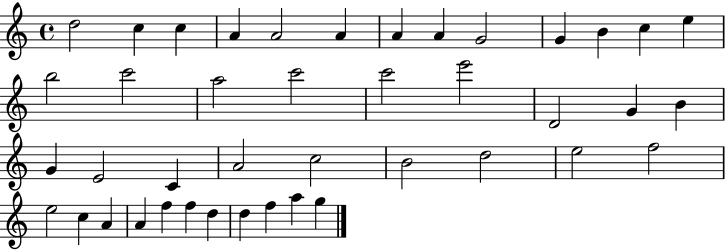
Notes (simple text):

D5/h C5/q C5/q A4/q A4/h A4/q A4/q A4/q G4/h G4/q B4/q C5/q E5/q B5/h C6/h A5/h C6/h C6/h E6/h D4/h G4/q B4/q G4/q E4/h C4/q A4/h C5/h B4/h D5/h E5/h F5/h E5/h C5/q A4/q A4/q F5/q F5/q D5/q D5/q F5/q A5/q G5/q